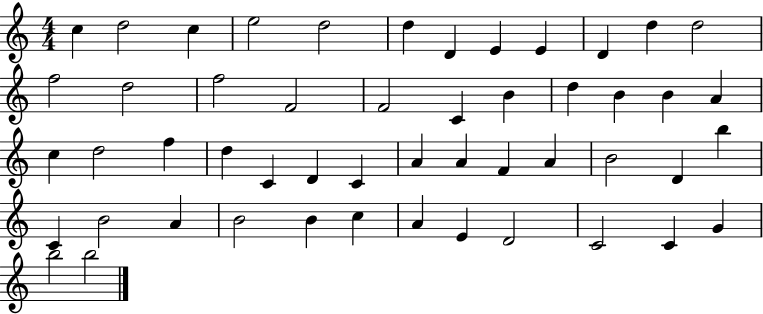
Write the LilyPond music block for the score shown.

{
  \clef treble
  \numericTimeSignature
  \time 4/4
  \key c \major
  c''4 d''2 c''4 | e''2 d''2 | d''4 d'4 e'4 e'4 | d'4 d''4 d''2 | \break f''2 d''2 | f''2 f'2 | f'2 c'4 b'4 | d''4 b'4 b'4 a'4 | \break c''4 d''2 f''4 | d''4 c'4 d'4 c'4 | a'4 a'4 f'4 a'4 | b'2 d'4 b''4 | \break c'4 b'2 a'4 | b'2 b'4 c''4 | a'4 e'4 d'2 | c'2 c'4 g'4 | \break b''2 b''2 | \bar "|."
}